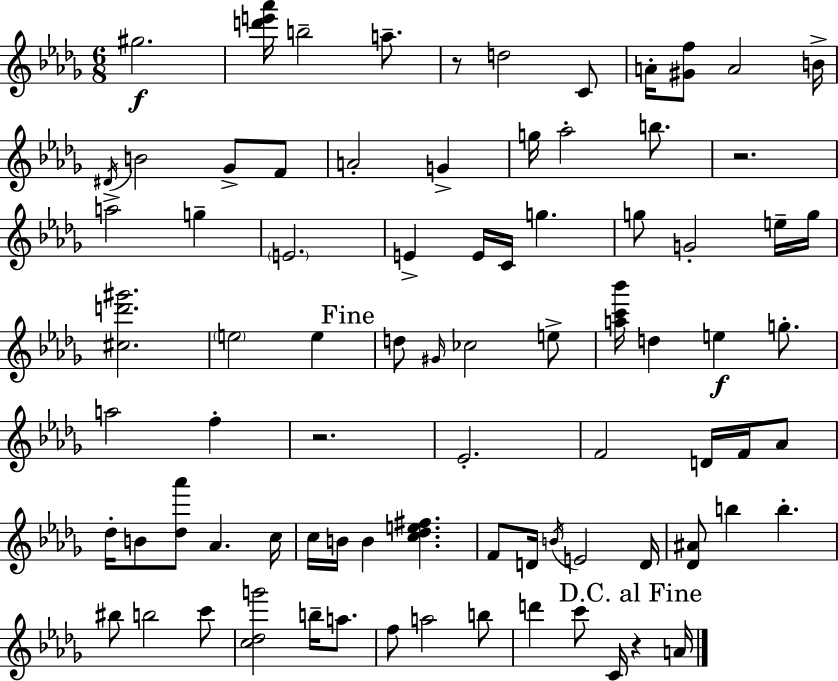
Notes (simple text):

G#5/h. [D6,E6,Ab6]/s B5/h A5/e. R/e D5/h C4/e A4/s [G#4,F5]/e A4/h B4/s {D#4/s} B4/h Gb4/e F4/e A4/h G4/q G5/s Ab5/h B5/e. R/h. A5/h G5/q E4/h. E4/q E4/s C4/s G5/q. G5/e G4/h E5/s G5/s [C#5,D6,G#6]/h. E5/h E5/q D5/e {G#4/s} Cb5/h E5/e [A5,C6,Bb6]/s D5/q E5/q G5/e. A5/h F5/q R/h. Eb4/h. F4/h D4/s F4/s Ab4/e Db5/s B4/e [Db5,Ab6]/e Ab4/q. C5/s C5/s B4/s B4/q [C5,Db5,E5,F#5]/q. F4/e D4/s {B4/s} E4/h D4/s [Db4,A#4]/e B5/q B5/q. B#5/e B5/h C6/e [C5,Db5,G6]/h B5/s A5/e. F5/e A5/h B5/e D6/q C6/e C4/s R/q A4/s